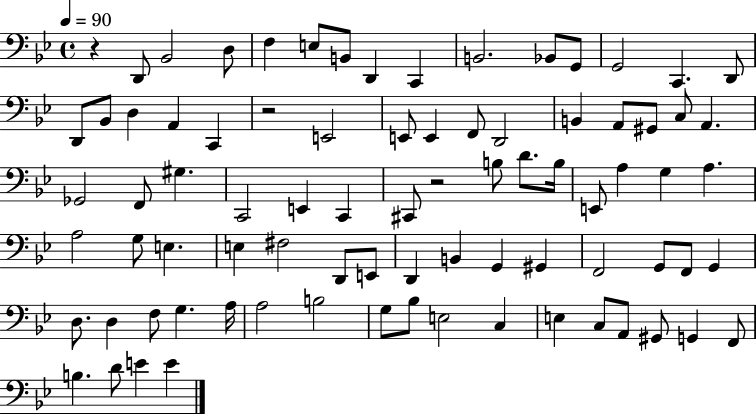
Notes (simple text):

R/q D2/e Bb2/h D3/e F3/q E3/e B2/e D2/q C2/q B2/h. Bb2/e G2/e G2/h C2/q. D2/e D2/e Bb2/e D3/q A2/q C2/q R/h E2/h E2/e E2/q F2/e D2/h B2/q A2/e G#2/e C3/e A2/q. Gb2/h F2/e G#3/q. C2/h E2/q C2/q C#2/e R/h B3/e D4/e. B3/s E2/e A3/q G3/q A3/q. A3/h G3/e E3/q. E3/q F#3/h D2/e E2/e D2/q B2/q G2/q G#2/q F2/h G2/e F2/e G2/q D3/e. D3/q F3/e G3/q. A3/s A3/h B3/h G3/e Bb3/e E3/h C3/q E3/q C3/e A2/e G#2/e G2/q F2/e B3/q. D4/e E4/q E4/q